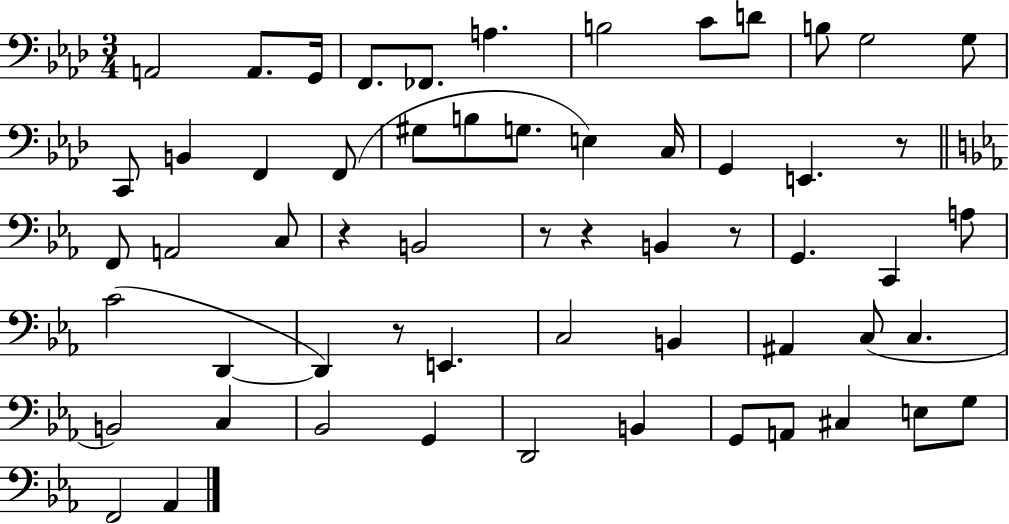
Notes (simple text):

A2/h A2/e. G2/s F2/e. Fb2/e. A3/q. B3/h C4/e D4/e B3/e G3/h G3/e C2/e B2/q F2/q F2/e G#3/e B3/e G3/e. E3/q C3/s G2/q E2/q. R/e F2/e A2/h C3/e R/q B2/h R/e R/q B2/q R/e G2/q. C2/q A3/e C4/h D2/q D2/q R/e E2/q. C3/h B2/q A#2/q C3/e C3/q. B2/h C3/q Bb2/h G2/q D2/h B2/q G2/e A2/e C#3/q E3/e G3/e F2/h Ab2/q